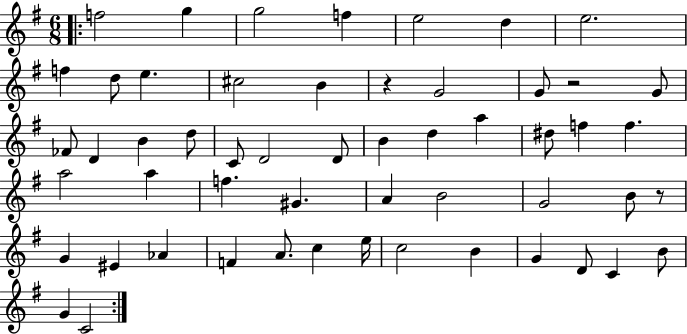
{
  \clef treble
  \numericTimeSignature
  \time 6/8
  \key g \major
  \repeat volta 2 { \bar ".|:" f''2 g''4 | g''2 f''4 | e''2 d''4 | e''2. | \break f''4 d''8 e''4. | cis''2 b'4 | r4 g'2 | g'8 r2 g'8 | \break fes'8 d'4 b'4 d''8 | c'8 d'2 d'8 | b'4 d''4 a''4 | dis''8 f''4 f''4. | \break a''2 a''4 | f''4. gis'4. | a'4 b'2 | g'2 b'8 r8 | \break g'4 eis'4 aes'4 | f'4 a'8. c''4 e''16 | c''2 b'4 | g'4 d'8 c'4 b'8 | \break g'4 c'2 | }
}